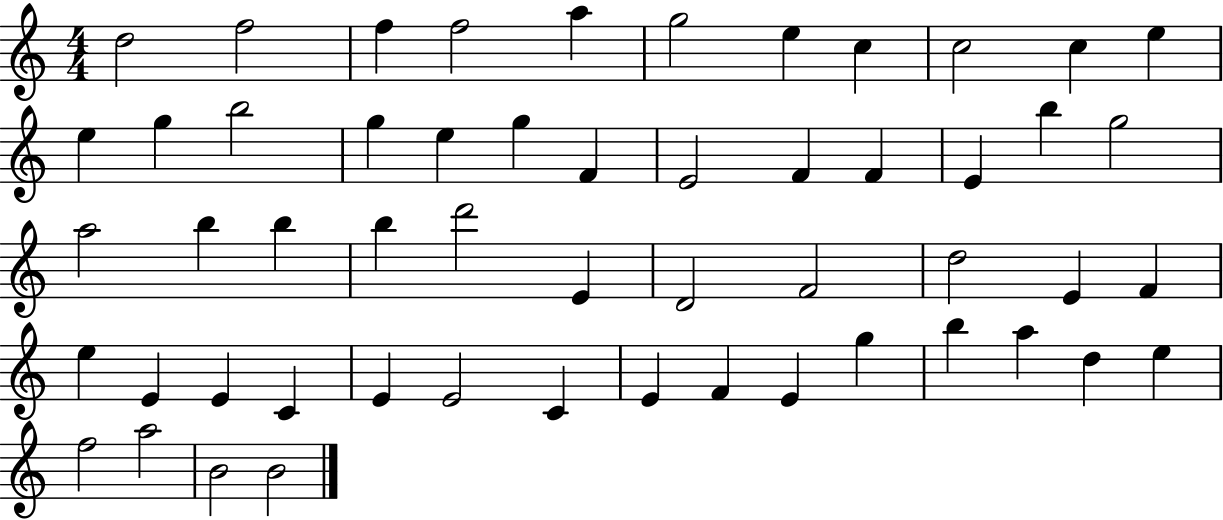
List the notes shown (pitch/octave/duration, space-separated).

D5/h F5/h F5/q F5/h A5/q G5/h E5/q C5/q C5/h C5/q E5/q E5/q G5/q B5/h G5/q E5/q G5/q F4/q E4/h F4/q F4/q E4/q B5/q G5/h A5/h B5/q B5/q B5/q D6/h E4/q D4/h F4/h D5/h E4/q F4/q E5/q E4/q E4/q C4/q E4/q E4/h C4/q E4/q F4/q E4/q G5/q B5/q A5/q D5/q E5/q F5/h A5/h B4/h B4/h